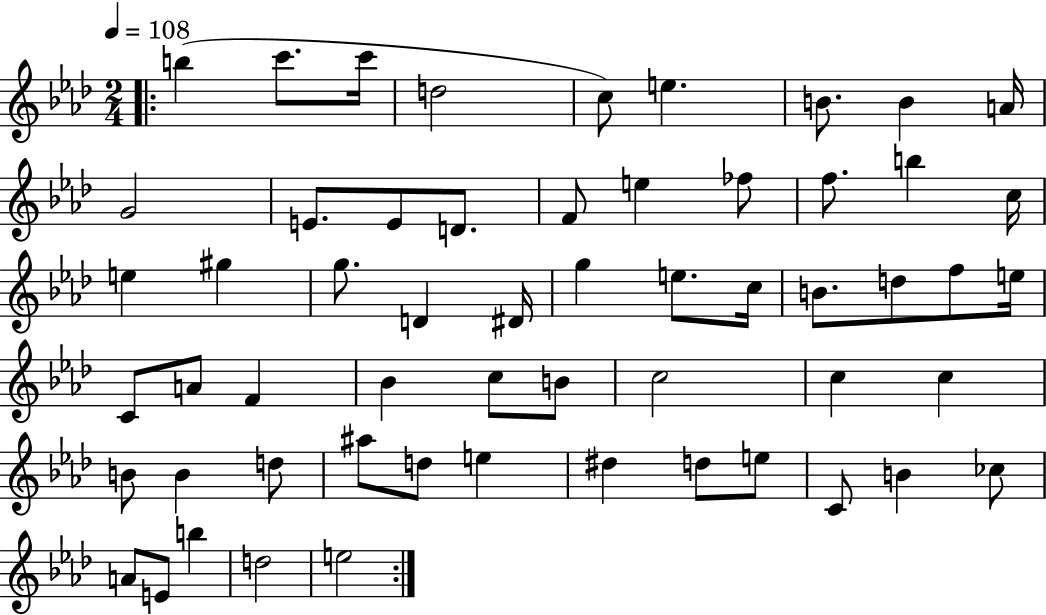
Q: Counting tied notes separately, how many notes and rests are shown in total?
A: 57